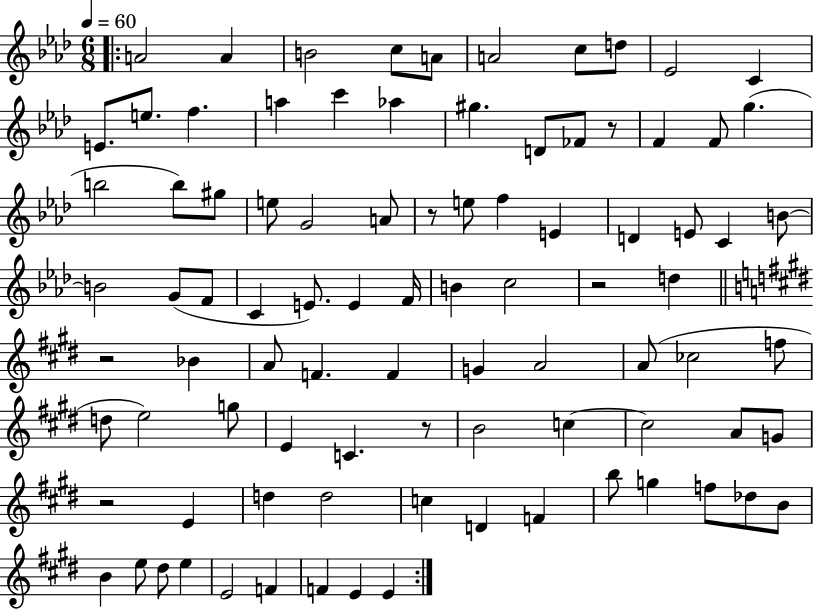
A4/h A4/q B4/h C5/e A4/e A4/h C5/e D5/e Eb4/h C4/q E4/e. E5/e. F5/q. A5/q C6/q Ab5/q G#5/q. D4/e Fb4/e R/e F4/q F4/e G5/q. B5/h B5/e G#5/e E5/e G4/h A4/e R/e E5/e F5/q E4/q D4/q E4/e C4/q B4/e B4/h G4/e F4/e C4/q E4/e. E4/q F4/s B4/q C5/h R/h D5/q R/h Bb4/q A4/e F4/q. F4/q G4/q A4/h A4/e Cb5/h F5/e D5/e E5/h G5/e E4/q C4/q. R/e B4/h C5/q C5/h A4/e G4/e R/h E4/q D5/q D5/h C5/q D4/q F4/q B5/e G5/q F5/e Db5/e B4/e B4/q E5/e D#5/e E5/q E4/h F4/q F4/q E4/q E4/q